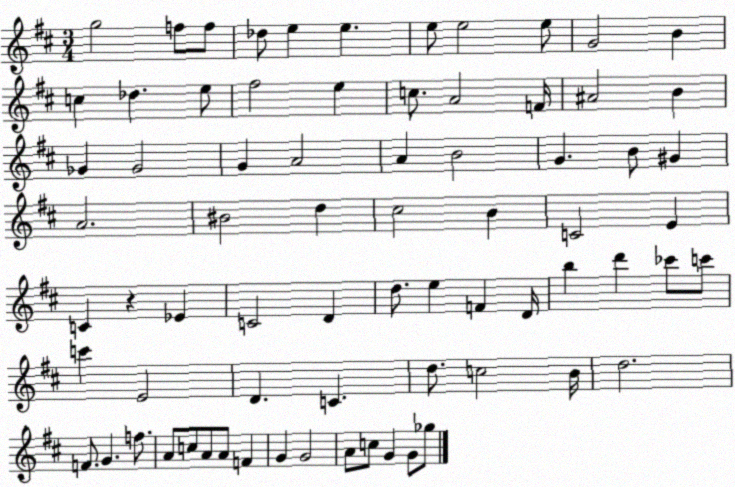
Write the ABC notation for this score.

X:1
T:
M:3/4
L:1/8
K:D
g4 =f =f | _d e2 e3 | e e4 e | G4 B2 |
=c2 _d3 e | f4 e2 | =c3/2 A4 =F/2 | ^A4 B2 |
_G2 _G4 | G2 A4 | A2 B4 | G3 B ^G2 |
A6 | ^B4 d2 | c4 B2 | =C4 E2 |
=C2 z2 _E2 | =C4 D2 | d3/2 e2 =F2 D/2 | b2 d'2 _c' =c' |
=c'2 E4 | D3 =C3 | d3/2 =c4 B/2 | d6 |
=F3/2 G3 =f3/2 | A =c A A =F2 | G2 G4 | A =c G2 G _g |]